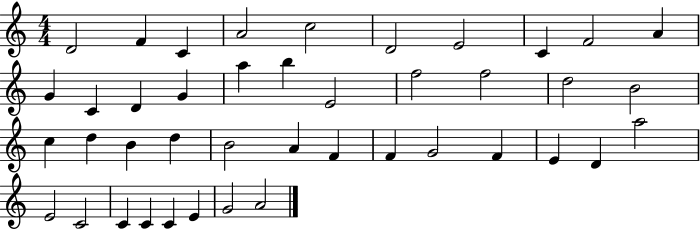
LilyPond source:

{
  \clef treble
  \numericTimeSignature
  \time 4/4
  \key c \major
  d'2 f'4 c'4 | a'2 c''2 | d'2 e'2 | c'4 f'2 a'4 | \break g'4 c'4 d'4 g'4 | a''4 b''4 e'2 | f''2 f''2 | d''2 b'2 | \break c''4 d''4 b'4 d''4 | b'2 a'4 f'4 | f'4 g'2 f'4 | e'4 d'4 a''2 | \break e'2 c'2 | c'4 c'4 c'4 e'4 | g'2 a'2 | \bar "|."
}